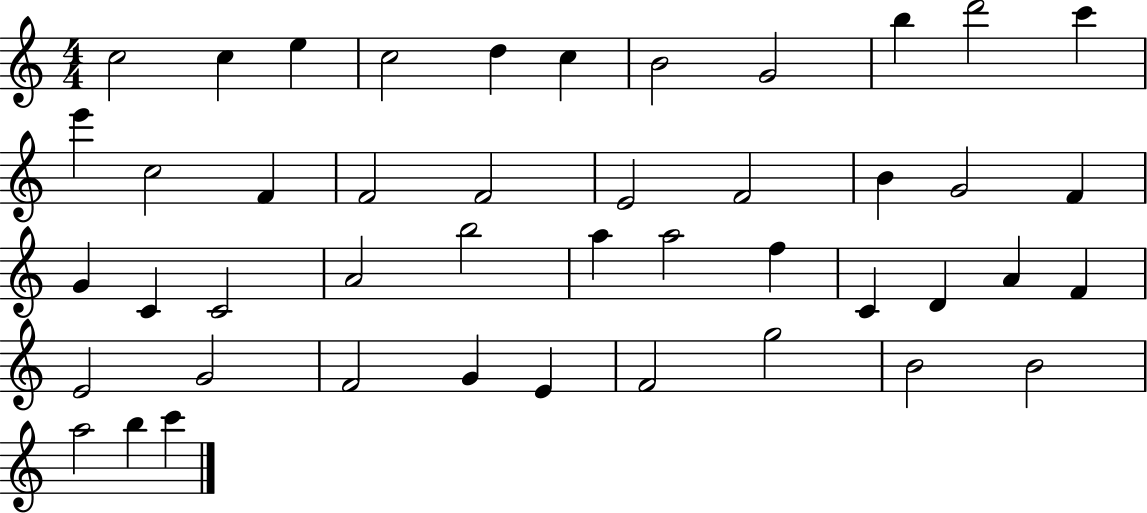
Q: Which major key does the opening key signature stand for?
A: C major